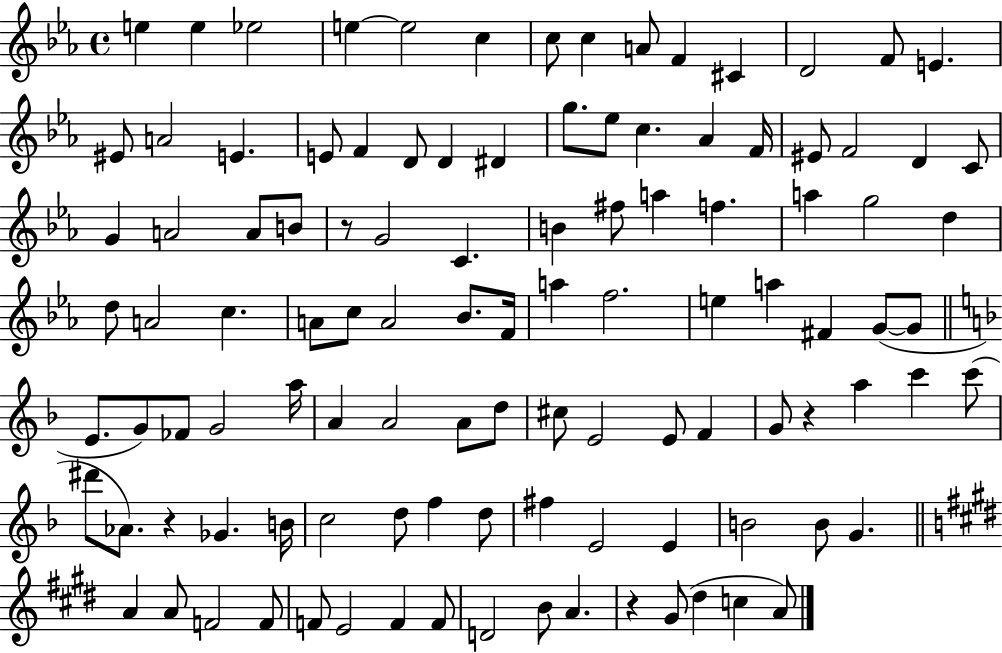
E5/q E5/q Eb5/h E5/q E5/h C5/q C5/e C5/q A4/e F4/q C#4/q D4/h F4/e E4/q. E#4/e A4/h E4/q. E4/e F4/q D4/e D4/q D#4/q G5/e. Eb5/e C5/q. Ab4/q F4/s E#4/e F4/h D4/q C4/e G4/q A4/h A4/e B4/e R/e G4/h C4/q. B4/q F#5/e A5/q F5/q. A5/q G5/h D5/q D5/e A4/h C5/q. A4/e C5/e A4/h Bb4/e. F4/s A5/q F5/h. E5/q A5/q F#4/q G4/e G4/e E4/e. G4/e Fb4/e G4/h A5/s A4/q A4/h A4/e D5/e C#5/e E4/h E4/e F4/q G4/e R/q A5/q C6/q C6/e D#6/e Ab4/e. R/q Gb4/q. B4/s C5/h D5/e F5/q D5/e F#5/q E4/h E4/q B4/h B4/e G4/q. A4/q A4/e F4/h F4/e F4/e E4/h F4/q F4/e D4/h B4/e A4/q. R/q G#4/e D#5/q C5/q A4/e